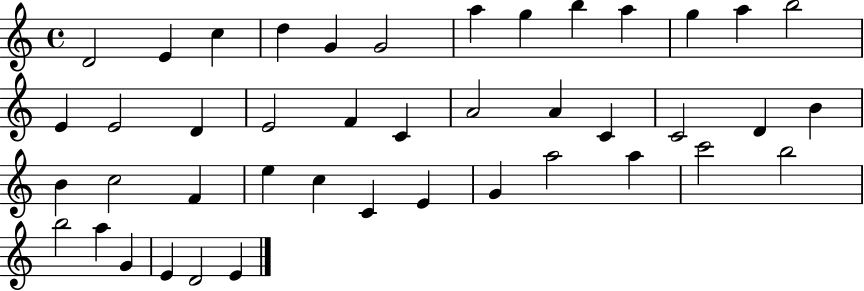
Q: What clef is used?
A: treble